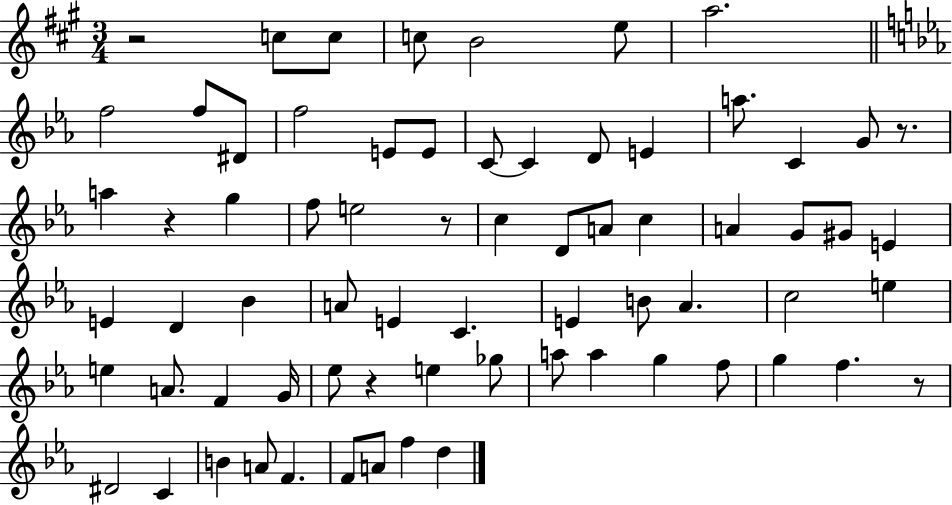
R/h C5/e C5/e C5/e B4/h E5/e A5/h. F5/h F5/e D#4/e F5/h E4/e E4/e C4/e C4/q D4/e E4/q A5/e. C4/q G4/e R/e. A5/q R/q G5/q F5/e E5/h R/e C5/q D4/e A4/e C5/q A4/q G4/e G#4/e E4/q E4/q D4/q Bb4/q A4/e E4/q C4/q. E4/q B4/e Ab4/q. C5/h E5/q E5/q A4/e. F4/q G4/s Eb5/e R/q E5/q Gb5/e A5/e A5/q G5/q F5/e G5/q F5/q. R/e D#4/h C4/q B4/q A4/e F4/q. F4/e A4/e F5/q D5/q